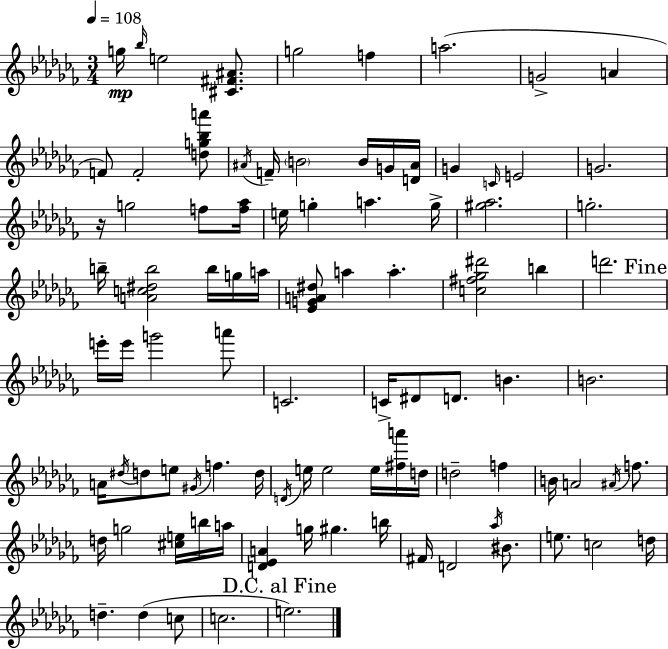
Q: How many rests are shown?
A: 1